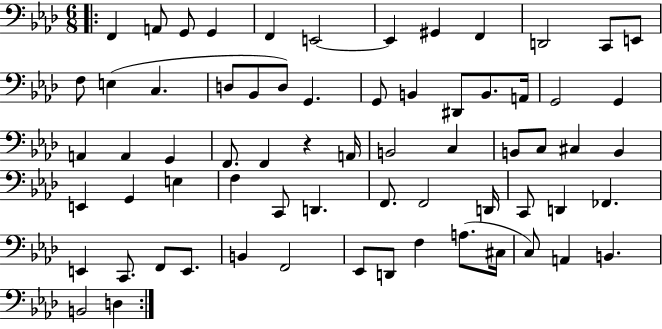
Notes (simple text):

F2/q A2/e G2/e G2/q F2/q E2/h E2/q G#2/q F2/q D2/h C2/e E2/e F3/e E3/q C3/q. D3/e Bb2/e D3/e G2/q. G2/e B2/q D#2/e B2/e. A2/s G2/h G2/q A2/q A2/q G2/q F2/e. F2/q R/q A2/s B2/h C3/q B2/e C3/e C#3/q B2/q E2/q G2/q E3/q F3/q C2/e D2/q. F2/e. F2/h D2/s C2/e D2/q Fb2/q. E2/q C2/e. F2/e E2/e. B2/q F2/h Eb2/e D2/e F3/q A3/e. C#3/s C3/e A2/q B2/q. B2/h D3/q